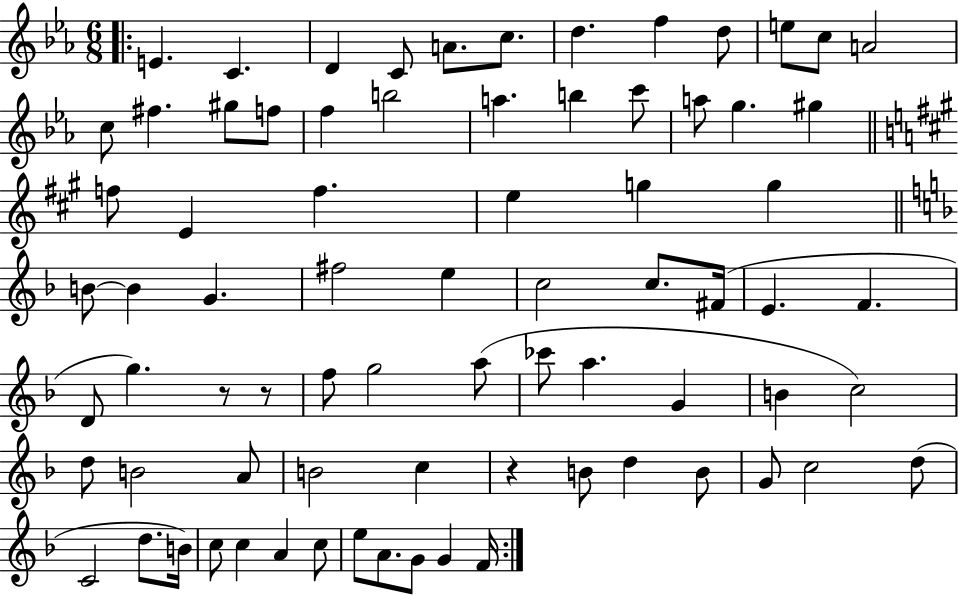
{
  \clef treble
  \numericTimeSignature
  \time 6/8
  \key ees \major
  \repeat volta 2 { \bar ".|:" e'4. c'4. | d'4 c'8 a'8. c''8. | d''4. f''4 d''8 | e''8 c''8 a'2 | \break c''8 fis''4. gis''8 f''8 | f''4 b''2 | a''4. b''4 c'''8 | a''8 g''4. gis''4 | \break \bar "||" \break \key a \major f''8 e'4 f''4. | e''4 g''4 g''4 | \bar "||" \break \key f \major b'8~ b'4 g'4. | fis''2 e''4 | c''2 c''8. fis'16( | e'4. f'4. | \break d'8 g''4.) r8 r8 | f''8 g''2 a''8( | ces'''8 a''4. g'4 | b'4 c''2) | \break d''8 b'2 a'8 | b'2 c''4 | r4 b'8 d''4 b'8 | g'8 c''2 d''8( | \break c'2 d''8. b'16) | c''8 c''4 a'4 c''8 | e''8 a'8. g'8 g'4 f'16 | }
}